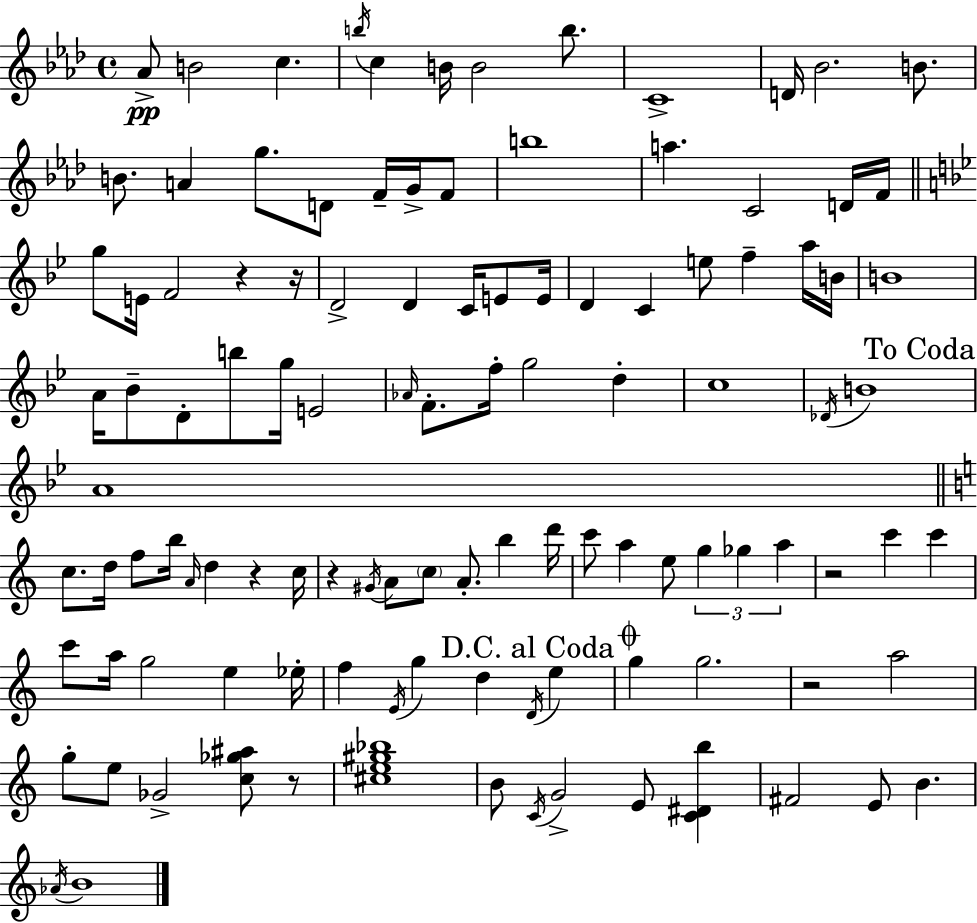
X:1
T:
M:C
L:1/8
K:Fm
!pp!!accent!A =B4 c3 | {/=b/2} c2 =B/2 =B4 =b3/2 | !accent!C8 | =D/2 B6 =B3/2 |
=B3/2 =A2 g3/2 =D !tenuto!F/2 !accent!G/2 F | =b8 | =a3 C4 =D/2 F/2 ||
K:Bb
g =E/2 F4 z2 z/2 | !accent!D4 D2 C/2 =E =E/2 | D2 C2 =e !tenuto!f2 a/2 =B/2 | =B8 |
A/2 !tenuto!B .D =b g/2 =E4 | {_A/2} .F3/2 .f/2 g4 .d2 | c8 | {/_D/2} =B8 "^To Coda"|
A8 ||
K:C
c3/2 d/2 f b/2 {A/2} d2 z2 c/2 | z2 {/^G/2} A c .A3/2 b2 d'/2 | c' a2 e (3g2 _g2 a2 | z4 c'2 c'2 |
c' a/2 g4 e2 ._e/2 | f2 {/E/2} g2 d2 {/D/2} e2 "^D.C. al Coda"| !coda!g2 g6 | z4 a4 |
.g e !accent!_G4 [c_g^a] z | [^ce^g_b]8 | B {/C/2} !accent!G4 E [C^Db]2 | ^F4 E B3 |
{/_A/2} B8 |]